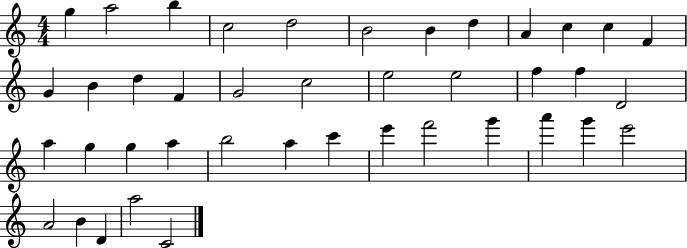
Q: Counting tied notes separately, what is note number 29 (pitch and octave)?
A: A5